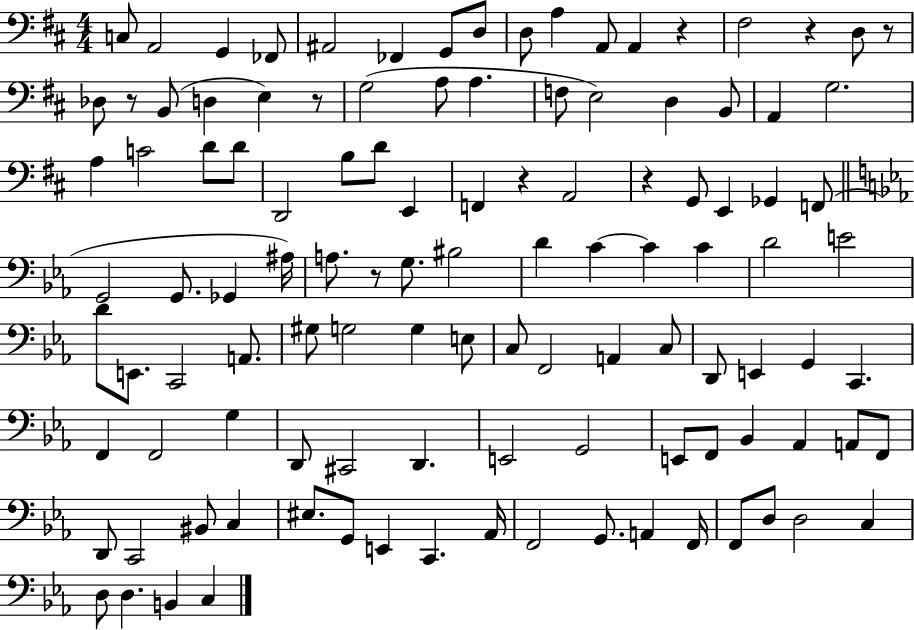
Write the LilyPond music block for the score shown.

{
  \clef bass
  \numericTimeSignature
  \time 4/4
  \key d \major
  c8 a,2 g,4 fes,8 | ais,2 fes,4 g,8 d8 | d8 a4 a,8 a,4 r4 | fis2 r4 d8 r8 | \break des8 r8 b,8( d4 e4) r8 | g2( a8 a4. | f8 e2) d4 b,8 | a,4 g2. | \break a4 c'2 d'8 d'8 | d,2 b8 d'8 e,4 | f,4 r4 a,2 | r4 g,8 e,4 ges,4 f,8( | \break \bar "||" \break \key ees \major g,2 g,8. ges,4 ais16) | a8. r8 g8. bis2 | d'4 c'4~ c'4 c'4 | d'2 e'2 | \break d'8 e,8. c,2 a,8. | gis8 g2 g4 e8 | c8 f,2 a,4 c8 | d,8 e,4 g,4 c,4. | \break f,4 f,2 g4 | d,8 cis,2 d,4. | e,2 g,2 | e,8 f,8 bes,4 aes,4 a,8 f,8 | \break d,8 c,2 bis,8 c4 | eis8. g,8 e,4 c,4. aes,16 | f,2 g,8. a,4 f,16 | f,8 d8 d2 c4 | \break d8 d4. b,4 c4 | \bar "|."
}